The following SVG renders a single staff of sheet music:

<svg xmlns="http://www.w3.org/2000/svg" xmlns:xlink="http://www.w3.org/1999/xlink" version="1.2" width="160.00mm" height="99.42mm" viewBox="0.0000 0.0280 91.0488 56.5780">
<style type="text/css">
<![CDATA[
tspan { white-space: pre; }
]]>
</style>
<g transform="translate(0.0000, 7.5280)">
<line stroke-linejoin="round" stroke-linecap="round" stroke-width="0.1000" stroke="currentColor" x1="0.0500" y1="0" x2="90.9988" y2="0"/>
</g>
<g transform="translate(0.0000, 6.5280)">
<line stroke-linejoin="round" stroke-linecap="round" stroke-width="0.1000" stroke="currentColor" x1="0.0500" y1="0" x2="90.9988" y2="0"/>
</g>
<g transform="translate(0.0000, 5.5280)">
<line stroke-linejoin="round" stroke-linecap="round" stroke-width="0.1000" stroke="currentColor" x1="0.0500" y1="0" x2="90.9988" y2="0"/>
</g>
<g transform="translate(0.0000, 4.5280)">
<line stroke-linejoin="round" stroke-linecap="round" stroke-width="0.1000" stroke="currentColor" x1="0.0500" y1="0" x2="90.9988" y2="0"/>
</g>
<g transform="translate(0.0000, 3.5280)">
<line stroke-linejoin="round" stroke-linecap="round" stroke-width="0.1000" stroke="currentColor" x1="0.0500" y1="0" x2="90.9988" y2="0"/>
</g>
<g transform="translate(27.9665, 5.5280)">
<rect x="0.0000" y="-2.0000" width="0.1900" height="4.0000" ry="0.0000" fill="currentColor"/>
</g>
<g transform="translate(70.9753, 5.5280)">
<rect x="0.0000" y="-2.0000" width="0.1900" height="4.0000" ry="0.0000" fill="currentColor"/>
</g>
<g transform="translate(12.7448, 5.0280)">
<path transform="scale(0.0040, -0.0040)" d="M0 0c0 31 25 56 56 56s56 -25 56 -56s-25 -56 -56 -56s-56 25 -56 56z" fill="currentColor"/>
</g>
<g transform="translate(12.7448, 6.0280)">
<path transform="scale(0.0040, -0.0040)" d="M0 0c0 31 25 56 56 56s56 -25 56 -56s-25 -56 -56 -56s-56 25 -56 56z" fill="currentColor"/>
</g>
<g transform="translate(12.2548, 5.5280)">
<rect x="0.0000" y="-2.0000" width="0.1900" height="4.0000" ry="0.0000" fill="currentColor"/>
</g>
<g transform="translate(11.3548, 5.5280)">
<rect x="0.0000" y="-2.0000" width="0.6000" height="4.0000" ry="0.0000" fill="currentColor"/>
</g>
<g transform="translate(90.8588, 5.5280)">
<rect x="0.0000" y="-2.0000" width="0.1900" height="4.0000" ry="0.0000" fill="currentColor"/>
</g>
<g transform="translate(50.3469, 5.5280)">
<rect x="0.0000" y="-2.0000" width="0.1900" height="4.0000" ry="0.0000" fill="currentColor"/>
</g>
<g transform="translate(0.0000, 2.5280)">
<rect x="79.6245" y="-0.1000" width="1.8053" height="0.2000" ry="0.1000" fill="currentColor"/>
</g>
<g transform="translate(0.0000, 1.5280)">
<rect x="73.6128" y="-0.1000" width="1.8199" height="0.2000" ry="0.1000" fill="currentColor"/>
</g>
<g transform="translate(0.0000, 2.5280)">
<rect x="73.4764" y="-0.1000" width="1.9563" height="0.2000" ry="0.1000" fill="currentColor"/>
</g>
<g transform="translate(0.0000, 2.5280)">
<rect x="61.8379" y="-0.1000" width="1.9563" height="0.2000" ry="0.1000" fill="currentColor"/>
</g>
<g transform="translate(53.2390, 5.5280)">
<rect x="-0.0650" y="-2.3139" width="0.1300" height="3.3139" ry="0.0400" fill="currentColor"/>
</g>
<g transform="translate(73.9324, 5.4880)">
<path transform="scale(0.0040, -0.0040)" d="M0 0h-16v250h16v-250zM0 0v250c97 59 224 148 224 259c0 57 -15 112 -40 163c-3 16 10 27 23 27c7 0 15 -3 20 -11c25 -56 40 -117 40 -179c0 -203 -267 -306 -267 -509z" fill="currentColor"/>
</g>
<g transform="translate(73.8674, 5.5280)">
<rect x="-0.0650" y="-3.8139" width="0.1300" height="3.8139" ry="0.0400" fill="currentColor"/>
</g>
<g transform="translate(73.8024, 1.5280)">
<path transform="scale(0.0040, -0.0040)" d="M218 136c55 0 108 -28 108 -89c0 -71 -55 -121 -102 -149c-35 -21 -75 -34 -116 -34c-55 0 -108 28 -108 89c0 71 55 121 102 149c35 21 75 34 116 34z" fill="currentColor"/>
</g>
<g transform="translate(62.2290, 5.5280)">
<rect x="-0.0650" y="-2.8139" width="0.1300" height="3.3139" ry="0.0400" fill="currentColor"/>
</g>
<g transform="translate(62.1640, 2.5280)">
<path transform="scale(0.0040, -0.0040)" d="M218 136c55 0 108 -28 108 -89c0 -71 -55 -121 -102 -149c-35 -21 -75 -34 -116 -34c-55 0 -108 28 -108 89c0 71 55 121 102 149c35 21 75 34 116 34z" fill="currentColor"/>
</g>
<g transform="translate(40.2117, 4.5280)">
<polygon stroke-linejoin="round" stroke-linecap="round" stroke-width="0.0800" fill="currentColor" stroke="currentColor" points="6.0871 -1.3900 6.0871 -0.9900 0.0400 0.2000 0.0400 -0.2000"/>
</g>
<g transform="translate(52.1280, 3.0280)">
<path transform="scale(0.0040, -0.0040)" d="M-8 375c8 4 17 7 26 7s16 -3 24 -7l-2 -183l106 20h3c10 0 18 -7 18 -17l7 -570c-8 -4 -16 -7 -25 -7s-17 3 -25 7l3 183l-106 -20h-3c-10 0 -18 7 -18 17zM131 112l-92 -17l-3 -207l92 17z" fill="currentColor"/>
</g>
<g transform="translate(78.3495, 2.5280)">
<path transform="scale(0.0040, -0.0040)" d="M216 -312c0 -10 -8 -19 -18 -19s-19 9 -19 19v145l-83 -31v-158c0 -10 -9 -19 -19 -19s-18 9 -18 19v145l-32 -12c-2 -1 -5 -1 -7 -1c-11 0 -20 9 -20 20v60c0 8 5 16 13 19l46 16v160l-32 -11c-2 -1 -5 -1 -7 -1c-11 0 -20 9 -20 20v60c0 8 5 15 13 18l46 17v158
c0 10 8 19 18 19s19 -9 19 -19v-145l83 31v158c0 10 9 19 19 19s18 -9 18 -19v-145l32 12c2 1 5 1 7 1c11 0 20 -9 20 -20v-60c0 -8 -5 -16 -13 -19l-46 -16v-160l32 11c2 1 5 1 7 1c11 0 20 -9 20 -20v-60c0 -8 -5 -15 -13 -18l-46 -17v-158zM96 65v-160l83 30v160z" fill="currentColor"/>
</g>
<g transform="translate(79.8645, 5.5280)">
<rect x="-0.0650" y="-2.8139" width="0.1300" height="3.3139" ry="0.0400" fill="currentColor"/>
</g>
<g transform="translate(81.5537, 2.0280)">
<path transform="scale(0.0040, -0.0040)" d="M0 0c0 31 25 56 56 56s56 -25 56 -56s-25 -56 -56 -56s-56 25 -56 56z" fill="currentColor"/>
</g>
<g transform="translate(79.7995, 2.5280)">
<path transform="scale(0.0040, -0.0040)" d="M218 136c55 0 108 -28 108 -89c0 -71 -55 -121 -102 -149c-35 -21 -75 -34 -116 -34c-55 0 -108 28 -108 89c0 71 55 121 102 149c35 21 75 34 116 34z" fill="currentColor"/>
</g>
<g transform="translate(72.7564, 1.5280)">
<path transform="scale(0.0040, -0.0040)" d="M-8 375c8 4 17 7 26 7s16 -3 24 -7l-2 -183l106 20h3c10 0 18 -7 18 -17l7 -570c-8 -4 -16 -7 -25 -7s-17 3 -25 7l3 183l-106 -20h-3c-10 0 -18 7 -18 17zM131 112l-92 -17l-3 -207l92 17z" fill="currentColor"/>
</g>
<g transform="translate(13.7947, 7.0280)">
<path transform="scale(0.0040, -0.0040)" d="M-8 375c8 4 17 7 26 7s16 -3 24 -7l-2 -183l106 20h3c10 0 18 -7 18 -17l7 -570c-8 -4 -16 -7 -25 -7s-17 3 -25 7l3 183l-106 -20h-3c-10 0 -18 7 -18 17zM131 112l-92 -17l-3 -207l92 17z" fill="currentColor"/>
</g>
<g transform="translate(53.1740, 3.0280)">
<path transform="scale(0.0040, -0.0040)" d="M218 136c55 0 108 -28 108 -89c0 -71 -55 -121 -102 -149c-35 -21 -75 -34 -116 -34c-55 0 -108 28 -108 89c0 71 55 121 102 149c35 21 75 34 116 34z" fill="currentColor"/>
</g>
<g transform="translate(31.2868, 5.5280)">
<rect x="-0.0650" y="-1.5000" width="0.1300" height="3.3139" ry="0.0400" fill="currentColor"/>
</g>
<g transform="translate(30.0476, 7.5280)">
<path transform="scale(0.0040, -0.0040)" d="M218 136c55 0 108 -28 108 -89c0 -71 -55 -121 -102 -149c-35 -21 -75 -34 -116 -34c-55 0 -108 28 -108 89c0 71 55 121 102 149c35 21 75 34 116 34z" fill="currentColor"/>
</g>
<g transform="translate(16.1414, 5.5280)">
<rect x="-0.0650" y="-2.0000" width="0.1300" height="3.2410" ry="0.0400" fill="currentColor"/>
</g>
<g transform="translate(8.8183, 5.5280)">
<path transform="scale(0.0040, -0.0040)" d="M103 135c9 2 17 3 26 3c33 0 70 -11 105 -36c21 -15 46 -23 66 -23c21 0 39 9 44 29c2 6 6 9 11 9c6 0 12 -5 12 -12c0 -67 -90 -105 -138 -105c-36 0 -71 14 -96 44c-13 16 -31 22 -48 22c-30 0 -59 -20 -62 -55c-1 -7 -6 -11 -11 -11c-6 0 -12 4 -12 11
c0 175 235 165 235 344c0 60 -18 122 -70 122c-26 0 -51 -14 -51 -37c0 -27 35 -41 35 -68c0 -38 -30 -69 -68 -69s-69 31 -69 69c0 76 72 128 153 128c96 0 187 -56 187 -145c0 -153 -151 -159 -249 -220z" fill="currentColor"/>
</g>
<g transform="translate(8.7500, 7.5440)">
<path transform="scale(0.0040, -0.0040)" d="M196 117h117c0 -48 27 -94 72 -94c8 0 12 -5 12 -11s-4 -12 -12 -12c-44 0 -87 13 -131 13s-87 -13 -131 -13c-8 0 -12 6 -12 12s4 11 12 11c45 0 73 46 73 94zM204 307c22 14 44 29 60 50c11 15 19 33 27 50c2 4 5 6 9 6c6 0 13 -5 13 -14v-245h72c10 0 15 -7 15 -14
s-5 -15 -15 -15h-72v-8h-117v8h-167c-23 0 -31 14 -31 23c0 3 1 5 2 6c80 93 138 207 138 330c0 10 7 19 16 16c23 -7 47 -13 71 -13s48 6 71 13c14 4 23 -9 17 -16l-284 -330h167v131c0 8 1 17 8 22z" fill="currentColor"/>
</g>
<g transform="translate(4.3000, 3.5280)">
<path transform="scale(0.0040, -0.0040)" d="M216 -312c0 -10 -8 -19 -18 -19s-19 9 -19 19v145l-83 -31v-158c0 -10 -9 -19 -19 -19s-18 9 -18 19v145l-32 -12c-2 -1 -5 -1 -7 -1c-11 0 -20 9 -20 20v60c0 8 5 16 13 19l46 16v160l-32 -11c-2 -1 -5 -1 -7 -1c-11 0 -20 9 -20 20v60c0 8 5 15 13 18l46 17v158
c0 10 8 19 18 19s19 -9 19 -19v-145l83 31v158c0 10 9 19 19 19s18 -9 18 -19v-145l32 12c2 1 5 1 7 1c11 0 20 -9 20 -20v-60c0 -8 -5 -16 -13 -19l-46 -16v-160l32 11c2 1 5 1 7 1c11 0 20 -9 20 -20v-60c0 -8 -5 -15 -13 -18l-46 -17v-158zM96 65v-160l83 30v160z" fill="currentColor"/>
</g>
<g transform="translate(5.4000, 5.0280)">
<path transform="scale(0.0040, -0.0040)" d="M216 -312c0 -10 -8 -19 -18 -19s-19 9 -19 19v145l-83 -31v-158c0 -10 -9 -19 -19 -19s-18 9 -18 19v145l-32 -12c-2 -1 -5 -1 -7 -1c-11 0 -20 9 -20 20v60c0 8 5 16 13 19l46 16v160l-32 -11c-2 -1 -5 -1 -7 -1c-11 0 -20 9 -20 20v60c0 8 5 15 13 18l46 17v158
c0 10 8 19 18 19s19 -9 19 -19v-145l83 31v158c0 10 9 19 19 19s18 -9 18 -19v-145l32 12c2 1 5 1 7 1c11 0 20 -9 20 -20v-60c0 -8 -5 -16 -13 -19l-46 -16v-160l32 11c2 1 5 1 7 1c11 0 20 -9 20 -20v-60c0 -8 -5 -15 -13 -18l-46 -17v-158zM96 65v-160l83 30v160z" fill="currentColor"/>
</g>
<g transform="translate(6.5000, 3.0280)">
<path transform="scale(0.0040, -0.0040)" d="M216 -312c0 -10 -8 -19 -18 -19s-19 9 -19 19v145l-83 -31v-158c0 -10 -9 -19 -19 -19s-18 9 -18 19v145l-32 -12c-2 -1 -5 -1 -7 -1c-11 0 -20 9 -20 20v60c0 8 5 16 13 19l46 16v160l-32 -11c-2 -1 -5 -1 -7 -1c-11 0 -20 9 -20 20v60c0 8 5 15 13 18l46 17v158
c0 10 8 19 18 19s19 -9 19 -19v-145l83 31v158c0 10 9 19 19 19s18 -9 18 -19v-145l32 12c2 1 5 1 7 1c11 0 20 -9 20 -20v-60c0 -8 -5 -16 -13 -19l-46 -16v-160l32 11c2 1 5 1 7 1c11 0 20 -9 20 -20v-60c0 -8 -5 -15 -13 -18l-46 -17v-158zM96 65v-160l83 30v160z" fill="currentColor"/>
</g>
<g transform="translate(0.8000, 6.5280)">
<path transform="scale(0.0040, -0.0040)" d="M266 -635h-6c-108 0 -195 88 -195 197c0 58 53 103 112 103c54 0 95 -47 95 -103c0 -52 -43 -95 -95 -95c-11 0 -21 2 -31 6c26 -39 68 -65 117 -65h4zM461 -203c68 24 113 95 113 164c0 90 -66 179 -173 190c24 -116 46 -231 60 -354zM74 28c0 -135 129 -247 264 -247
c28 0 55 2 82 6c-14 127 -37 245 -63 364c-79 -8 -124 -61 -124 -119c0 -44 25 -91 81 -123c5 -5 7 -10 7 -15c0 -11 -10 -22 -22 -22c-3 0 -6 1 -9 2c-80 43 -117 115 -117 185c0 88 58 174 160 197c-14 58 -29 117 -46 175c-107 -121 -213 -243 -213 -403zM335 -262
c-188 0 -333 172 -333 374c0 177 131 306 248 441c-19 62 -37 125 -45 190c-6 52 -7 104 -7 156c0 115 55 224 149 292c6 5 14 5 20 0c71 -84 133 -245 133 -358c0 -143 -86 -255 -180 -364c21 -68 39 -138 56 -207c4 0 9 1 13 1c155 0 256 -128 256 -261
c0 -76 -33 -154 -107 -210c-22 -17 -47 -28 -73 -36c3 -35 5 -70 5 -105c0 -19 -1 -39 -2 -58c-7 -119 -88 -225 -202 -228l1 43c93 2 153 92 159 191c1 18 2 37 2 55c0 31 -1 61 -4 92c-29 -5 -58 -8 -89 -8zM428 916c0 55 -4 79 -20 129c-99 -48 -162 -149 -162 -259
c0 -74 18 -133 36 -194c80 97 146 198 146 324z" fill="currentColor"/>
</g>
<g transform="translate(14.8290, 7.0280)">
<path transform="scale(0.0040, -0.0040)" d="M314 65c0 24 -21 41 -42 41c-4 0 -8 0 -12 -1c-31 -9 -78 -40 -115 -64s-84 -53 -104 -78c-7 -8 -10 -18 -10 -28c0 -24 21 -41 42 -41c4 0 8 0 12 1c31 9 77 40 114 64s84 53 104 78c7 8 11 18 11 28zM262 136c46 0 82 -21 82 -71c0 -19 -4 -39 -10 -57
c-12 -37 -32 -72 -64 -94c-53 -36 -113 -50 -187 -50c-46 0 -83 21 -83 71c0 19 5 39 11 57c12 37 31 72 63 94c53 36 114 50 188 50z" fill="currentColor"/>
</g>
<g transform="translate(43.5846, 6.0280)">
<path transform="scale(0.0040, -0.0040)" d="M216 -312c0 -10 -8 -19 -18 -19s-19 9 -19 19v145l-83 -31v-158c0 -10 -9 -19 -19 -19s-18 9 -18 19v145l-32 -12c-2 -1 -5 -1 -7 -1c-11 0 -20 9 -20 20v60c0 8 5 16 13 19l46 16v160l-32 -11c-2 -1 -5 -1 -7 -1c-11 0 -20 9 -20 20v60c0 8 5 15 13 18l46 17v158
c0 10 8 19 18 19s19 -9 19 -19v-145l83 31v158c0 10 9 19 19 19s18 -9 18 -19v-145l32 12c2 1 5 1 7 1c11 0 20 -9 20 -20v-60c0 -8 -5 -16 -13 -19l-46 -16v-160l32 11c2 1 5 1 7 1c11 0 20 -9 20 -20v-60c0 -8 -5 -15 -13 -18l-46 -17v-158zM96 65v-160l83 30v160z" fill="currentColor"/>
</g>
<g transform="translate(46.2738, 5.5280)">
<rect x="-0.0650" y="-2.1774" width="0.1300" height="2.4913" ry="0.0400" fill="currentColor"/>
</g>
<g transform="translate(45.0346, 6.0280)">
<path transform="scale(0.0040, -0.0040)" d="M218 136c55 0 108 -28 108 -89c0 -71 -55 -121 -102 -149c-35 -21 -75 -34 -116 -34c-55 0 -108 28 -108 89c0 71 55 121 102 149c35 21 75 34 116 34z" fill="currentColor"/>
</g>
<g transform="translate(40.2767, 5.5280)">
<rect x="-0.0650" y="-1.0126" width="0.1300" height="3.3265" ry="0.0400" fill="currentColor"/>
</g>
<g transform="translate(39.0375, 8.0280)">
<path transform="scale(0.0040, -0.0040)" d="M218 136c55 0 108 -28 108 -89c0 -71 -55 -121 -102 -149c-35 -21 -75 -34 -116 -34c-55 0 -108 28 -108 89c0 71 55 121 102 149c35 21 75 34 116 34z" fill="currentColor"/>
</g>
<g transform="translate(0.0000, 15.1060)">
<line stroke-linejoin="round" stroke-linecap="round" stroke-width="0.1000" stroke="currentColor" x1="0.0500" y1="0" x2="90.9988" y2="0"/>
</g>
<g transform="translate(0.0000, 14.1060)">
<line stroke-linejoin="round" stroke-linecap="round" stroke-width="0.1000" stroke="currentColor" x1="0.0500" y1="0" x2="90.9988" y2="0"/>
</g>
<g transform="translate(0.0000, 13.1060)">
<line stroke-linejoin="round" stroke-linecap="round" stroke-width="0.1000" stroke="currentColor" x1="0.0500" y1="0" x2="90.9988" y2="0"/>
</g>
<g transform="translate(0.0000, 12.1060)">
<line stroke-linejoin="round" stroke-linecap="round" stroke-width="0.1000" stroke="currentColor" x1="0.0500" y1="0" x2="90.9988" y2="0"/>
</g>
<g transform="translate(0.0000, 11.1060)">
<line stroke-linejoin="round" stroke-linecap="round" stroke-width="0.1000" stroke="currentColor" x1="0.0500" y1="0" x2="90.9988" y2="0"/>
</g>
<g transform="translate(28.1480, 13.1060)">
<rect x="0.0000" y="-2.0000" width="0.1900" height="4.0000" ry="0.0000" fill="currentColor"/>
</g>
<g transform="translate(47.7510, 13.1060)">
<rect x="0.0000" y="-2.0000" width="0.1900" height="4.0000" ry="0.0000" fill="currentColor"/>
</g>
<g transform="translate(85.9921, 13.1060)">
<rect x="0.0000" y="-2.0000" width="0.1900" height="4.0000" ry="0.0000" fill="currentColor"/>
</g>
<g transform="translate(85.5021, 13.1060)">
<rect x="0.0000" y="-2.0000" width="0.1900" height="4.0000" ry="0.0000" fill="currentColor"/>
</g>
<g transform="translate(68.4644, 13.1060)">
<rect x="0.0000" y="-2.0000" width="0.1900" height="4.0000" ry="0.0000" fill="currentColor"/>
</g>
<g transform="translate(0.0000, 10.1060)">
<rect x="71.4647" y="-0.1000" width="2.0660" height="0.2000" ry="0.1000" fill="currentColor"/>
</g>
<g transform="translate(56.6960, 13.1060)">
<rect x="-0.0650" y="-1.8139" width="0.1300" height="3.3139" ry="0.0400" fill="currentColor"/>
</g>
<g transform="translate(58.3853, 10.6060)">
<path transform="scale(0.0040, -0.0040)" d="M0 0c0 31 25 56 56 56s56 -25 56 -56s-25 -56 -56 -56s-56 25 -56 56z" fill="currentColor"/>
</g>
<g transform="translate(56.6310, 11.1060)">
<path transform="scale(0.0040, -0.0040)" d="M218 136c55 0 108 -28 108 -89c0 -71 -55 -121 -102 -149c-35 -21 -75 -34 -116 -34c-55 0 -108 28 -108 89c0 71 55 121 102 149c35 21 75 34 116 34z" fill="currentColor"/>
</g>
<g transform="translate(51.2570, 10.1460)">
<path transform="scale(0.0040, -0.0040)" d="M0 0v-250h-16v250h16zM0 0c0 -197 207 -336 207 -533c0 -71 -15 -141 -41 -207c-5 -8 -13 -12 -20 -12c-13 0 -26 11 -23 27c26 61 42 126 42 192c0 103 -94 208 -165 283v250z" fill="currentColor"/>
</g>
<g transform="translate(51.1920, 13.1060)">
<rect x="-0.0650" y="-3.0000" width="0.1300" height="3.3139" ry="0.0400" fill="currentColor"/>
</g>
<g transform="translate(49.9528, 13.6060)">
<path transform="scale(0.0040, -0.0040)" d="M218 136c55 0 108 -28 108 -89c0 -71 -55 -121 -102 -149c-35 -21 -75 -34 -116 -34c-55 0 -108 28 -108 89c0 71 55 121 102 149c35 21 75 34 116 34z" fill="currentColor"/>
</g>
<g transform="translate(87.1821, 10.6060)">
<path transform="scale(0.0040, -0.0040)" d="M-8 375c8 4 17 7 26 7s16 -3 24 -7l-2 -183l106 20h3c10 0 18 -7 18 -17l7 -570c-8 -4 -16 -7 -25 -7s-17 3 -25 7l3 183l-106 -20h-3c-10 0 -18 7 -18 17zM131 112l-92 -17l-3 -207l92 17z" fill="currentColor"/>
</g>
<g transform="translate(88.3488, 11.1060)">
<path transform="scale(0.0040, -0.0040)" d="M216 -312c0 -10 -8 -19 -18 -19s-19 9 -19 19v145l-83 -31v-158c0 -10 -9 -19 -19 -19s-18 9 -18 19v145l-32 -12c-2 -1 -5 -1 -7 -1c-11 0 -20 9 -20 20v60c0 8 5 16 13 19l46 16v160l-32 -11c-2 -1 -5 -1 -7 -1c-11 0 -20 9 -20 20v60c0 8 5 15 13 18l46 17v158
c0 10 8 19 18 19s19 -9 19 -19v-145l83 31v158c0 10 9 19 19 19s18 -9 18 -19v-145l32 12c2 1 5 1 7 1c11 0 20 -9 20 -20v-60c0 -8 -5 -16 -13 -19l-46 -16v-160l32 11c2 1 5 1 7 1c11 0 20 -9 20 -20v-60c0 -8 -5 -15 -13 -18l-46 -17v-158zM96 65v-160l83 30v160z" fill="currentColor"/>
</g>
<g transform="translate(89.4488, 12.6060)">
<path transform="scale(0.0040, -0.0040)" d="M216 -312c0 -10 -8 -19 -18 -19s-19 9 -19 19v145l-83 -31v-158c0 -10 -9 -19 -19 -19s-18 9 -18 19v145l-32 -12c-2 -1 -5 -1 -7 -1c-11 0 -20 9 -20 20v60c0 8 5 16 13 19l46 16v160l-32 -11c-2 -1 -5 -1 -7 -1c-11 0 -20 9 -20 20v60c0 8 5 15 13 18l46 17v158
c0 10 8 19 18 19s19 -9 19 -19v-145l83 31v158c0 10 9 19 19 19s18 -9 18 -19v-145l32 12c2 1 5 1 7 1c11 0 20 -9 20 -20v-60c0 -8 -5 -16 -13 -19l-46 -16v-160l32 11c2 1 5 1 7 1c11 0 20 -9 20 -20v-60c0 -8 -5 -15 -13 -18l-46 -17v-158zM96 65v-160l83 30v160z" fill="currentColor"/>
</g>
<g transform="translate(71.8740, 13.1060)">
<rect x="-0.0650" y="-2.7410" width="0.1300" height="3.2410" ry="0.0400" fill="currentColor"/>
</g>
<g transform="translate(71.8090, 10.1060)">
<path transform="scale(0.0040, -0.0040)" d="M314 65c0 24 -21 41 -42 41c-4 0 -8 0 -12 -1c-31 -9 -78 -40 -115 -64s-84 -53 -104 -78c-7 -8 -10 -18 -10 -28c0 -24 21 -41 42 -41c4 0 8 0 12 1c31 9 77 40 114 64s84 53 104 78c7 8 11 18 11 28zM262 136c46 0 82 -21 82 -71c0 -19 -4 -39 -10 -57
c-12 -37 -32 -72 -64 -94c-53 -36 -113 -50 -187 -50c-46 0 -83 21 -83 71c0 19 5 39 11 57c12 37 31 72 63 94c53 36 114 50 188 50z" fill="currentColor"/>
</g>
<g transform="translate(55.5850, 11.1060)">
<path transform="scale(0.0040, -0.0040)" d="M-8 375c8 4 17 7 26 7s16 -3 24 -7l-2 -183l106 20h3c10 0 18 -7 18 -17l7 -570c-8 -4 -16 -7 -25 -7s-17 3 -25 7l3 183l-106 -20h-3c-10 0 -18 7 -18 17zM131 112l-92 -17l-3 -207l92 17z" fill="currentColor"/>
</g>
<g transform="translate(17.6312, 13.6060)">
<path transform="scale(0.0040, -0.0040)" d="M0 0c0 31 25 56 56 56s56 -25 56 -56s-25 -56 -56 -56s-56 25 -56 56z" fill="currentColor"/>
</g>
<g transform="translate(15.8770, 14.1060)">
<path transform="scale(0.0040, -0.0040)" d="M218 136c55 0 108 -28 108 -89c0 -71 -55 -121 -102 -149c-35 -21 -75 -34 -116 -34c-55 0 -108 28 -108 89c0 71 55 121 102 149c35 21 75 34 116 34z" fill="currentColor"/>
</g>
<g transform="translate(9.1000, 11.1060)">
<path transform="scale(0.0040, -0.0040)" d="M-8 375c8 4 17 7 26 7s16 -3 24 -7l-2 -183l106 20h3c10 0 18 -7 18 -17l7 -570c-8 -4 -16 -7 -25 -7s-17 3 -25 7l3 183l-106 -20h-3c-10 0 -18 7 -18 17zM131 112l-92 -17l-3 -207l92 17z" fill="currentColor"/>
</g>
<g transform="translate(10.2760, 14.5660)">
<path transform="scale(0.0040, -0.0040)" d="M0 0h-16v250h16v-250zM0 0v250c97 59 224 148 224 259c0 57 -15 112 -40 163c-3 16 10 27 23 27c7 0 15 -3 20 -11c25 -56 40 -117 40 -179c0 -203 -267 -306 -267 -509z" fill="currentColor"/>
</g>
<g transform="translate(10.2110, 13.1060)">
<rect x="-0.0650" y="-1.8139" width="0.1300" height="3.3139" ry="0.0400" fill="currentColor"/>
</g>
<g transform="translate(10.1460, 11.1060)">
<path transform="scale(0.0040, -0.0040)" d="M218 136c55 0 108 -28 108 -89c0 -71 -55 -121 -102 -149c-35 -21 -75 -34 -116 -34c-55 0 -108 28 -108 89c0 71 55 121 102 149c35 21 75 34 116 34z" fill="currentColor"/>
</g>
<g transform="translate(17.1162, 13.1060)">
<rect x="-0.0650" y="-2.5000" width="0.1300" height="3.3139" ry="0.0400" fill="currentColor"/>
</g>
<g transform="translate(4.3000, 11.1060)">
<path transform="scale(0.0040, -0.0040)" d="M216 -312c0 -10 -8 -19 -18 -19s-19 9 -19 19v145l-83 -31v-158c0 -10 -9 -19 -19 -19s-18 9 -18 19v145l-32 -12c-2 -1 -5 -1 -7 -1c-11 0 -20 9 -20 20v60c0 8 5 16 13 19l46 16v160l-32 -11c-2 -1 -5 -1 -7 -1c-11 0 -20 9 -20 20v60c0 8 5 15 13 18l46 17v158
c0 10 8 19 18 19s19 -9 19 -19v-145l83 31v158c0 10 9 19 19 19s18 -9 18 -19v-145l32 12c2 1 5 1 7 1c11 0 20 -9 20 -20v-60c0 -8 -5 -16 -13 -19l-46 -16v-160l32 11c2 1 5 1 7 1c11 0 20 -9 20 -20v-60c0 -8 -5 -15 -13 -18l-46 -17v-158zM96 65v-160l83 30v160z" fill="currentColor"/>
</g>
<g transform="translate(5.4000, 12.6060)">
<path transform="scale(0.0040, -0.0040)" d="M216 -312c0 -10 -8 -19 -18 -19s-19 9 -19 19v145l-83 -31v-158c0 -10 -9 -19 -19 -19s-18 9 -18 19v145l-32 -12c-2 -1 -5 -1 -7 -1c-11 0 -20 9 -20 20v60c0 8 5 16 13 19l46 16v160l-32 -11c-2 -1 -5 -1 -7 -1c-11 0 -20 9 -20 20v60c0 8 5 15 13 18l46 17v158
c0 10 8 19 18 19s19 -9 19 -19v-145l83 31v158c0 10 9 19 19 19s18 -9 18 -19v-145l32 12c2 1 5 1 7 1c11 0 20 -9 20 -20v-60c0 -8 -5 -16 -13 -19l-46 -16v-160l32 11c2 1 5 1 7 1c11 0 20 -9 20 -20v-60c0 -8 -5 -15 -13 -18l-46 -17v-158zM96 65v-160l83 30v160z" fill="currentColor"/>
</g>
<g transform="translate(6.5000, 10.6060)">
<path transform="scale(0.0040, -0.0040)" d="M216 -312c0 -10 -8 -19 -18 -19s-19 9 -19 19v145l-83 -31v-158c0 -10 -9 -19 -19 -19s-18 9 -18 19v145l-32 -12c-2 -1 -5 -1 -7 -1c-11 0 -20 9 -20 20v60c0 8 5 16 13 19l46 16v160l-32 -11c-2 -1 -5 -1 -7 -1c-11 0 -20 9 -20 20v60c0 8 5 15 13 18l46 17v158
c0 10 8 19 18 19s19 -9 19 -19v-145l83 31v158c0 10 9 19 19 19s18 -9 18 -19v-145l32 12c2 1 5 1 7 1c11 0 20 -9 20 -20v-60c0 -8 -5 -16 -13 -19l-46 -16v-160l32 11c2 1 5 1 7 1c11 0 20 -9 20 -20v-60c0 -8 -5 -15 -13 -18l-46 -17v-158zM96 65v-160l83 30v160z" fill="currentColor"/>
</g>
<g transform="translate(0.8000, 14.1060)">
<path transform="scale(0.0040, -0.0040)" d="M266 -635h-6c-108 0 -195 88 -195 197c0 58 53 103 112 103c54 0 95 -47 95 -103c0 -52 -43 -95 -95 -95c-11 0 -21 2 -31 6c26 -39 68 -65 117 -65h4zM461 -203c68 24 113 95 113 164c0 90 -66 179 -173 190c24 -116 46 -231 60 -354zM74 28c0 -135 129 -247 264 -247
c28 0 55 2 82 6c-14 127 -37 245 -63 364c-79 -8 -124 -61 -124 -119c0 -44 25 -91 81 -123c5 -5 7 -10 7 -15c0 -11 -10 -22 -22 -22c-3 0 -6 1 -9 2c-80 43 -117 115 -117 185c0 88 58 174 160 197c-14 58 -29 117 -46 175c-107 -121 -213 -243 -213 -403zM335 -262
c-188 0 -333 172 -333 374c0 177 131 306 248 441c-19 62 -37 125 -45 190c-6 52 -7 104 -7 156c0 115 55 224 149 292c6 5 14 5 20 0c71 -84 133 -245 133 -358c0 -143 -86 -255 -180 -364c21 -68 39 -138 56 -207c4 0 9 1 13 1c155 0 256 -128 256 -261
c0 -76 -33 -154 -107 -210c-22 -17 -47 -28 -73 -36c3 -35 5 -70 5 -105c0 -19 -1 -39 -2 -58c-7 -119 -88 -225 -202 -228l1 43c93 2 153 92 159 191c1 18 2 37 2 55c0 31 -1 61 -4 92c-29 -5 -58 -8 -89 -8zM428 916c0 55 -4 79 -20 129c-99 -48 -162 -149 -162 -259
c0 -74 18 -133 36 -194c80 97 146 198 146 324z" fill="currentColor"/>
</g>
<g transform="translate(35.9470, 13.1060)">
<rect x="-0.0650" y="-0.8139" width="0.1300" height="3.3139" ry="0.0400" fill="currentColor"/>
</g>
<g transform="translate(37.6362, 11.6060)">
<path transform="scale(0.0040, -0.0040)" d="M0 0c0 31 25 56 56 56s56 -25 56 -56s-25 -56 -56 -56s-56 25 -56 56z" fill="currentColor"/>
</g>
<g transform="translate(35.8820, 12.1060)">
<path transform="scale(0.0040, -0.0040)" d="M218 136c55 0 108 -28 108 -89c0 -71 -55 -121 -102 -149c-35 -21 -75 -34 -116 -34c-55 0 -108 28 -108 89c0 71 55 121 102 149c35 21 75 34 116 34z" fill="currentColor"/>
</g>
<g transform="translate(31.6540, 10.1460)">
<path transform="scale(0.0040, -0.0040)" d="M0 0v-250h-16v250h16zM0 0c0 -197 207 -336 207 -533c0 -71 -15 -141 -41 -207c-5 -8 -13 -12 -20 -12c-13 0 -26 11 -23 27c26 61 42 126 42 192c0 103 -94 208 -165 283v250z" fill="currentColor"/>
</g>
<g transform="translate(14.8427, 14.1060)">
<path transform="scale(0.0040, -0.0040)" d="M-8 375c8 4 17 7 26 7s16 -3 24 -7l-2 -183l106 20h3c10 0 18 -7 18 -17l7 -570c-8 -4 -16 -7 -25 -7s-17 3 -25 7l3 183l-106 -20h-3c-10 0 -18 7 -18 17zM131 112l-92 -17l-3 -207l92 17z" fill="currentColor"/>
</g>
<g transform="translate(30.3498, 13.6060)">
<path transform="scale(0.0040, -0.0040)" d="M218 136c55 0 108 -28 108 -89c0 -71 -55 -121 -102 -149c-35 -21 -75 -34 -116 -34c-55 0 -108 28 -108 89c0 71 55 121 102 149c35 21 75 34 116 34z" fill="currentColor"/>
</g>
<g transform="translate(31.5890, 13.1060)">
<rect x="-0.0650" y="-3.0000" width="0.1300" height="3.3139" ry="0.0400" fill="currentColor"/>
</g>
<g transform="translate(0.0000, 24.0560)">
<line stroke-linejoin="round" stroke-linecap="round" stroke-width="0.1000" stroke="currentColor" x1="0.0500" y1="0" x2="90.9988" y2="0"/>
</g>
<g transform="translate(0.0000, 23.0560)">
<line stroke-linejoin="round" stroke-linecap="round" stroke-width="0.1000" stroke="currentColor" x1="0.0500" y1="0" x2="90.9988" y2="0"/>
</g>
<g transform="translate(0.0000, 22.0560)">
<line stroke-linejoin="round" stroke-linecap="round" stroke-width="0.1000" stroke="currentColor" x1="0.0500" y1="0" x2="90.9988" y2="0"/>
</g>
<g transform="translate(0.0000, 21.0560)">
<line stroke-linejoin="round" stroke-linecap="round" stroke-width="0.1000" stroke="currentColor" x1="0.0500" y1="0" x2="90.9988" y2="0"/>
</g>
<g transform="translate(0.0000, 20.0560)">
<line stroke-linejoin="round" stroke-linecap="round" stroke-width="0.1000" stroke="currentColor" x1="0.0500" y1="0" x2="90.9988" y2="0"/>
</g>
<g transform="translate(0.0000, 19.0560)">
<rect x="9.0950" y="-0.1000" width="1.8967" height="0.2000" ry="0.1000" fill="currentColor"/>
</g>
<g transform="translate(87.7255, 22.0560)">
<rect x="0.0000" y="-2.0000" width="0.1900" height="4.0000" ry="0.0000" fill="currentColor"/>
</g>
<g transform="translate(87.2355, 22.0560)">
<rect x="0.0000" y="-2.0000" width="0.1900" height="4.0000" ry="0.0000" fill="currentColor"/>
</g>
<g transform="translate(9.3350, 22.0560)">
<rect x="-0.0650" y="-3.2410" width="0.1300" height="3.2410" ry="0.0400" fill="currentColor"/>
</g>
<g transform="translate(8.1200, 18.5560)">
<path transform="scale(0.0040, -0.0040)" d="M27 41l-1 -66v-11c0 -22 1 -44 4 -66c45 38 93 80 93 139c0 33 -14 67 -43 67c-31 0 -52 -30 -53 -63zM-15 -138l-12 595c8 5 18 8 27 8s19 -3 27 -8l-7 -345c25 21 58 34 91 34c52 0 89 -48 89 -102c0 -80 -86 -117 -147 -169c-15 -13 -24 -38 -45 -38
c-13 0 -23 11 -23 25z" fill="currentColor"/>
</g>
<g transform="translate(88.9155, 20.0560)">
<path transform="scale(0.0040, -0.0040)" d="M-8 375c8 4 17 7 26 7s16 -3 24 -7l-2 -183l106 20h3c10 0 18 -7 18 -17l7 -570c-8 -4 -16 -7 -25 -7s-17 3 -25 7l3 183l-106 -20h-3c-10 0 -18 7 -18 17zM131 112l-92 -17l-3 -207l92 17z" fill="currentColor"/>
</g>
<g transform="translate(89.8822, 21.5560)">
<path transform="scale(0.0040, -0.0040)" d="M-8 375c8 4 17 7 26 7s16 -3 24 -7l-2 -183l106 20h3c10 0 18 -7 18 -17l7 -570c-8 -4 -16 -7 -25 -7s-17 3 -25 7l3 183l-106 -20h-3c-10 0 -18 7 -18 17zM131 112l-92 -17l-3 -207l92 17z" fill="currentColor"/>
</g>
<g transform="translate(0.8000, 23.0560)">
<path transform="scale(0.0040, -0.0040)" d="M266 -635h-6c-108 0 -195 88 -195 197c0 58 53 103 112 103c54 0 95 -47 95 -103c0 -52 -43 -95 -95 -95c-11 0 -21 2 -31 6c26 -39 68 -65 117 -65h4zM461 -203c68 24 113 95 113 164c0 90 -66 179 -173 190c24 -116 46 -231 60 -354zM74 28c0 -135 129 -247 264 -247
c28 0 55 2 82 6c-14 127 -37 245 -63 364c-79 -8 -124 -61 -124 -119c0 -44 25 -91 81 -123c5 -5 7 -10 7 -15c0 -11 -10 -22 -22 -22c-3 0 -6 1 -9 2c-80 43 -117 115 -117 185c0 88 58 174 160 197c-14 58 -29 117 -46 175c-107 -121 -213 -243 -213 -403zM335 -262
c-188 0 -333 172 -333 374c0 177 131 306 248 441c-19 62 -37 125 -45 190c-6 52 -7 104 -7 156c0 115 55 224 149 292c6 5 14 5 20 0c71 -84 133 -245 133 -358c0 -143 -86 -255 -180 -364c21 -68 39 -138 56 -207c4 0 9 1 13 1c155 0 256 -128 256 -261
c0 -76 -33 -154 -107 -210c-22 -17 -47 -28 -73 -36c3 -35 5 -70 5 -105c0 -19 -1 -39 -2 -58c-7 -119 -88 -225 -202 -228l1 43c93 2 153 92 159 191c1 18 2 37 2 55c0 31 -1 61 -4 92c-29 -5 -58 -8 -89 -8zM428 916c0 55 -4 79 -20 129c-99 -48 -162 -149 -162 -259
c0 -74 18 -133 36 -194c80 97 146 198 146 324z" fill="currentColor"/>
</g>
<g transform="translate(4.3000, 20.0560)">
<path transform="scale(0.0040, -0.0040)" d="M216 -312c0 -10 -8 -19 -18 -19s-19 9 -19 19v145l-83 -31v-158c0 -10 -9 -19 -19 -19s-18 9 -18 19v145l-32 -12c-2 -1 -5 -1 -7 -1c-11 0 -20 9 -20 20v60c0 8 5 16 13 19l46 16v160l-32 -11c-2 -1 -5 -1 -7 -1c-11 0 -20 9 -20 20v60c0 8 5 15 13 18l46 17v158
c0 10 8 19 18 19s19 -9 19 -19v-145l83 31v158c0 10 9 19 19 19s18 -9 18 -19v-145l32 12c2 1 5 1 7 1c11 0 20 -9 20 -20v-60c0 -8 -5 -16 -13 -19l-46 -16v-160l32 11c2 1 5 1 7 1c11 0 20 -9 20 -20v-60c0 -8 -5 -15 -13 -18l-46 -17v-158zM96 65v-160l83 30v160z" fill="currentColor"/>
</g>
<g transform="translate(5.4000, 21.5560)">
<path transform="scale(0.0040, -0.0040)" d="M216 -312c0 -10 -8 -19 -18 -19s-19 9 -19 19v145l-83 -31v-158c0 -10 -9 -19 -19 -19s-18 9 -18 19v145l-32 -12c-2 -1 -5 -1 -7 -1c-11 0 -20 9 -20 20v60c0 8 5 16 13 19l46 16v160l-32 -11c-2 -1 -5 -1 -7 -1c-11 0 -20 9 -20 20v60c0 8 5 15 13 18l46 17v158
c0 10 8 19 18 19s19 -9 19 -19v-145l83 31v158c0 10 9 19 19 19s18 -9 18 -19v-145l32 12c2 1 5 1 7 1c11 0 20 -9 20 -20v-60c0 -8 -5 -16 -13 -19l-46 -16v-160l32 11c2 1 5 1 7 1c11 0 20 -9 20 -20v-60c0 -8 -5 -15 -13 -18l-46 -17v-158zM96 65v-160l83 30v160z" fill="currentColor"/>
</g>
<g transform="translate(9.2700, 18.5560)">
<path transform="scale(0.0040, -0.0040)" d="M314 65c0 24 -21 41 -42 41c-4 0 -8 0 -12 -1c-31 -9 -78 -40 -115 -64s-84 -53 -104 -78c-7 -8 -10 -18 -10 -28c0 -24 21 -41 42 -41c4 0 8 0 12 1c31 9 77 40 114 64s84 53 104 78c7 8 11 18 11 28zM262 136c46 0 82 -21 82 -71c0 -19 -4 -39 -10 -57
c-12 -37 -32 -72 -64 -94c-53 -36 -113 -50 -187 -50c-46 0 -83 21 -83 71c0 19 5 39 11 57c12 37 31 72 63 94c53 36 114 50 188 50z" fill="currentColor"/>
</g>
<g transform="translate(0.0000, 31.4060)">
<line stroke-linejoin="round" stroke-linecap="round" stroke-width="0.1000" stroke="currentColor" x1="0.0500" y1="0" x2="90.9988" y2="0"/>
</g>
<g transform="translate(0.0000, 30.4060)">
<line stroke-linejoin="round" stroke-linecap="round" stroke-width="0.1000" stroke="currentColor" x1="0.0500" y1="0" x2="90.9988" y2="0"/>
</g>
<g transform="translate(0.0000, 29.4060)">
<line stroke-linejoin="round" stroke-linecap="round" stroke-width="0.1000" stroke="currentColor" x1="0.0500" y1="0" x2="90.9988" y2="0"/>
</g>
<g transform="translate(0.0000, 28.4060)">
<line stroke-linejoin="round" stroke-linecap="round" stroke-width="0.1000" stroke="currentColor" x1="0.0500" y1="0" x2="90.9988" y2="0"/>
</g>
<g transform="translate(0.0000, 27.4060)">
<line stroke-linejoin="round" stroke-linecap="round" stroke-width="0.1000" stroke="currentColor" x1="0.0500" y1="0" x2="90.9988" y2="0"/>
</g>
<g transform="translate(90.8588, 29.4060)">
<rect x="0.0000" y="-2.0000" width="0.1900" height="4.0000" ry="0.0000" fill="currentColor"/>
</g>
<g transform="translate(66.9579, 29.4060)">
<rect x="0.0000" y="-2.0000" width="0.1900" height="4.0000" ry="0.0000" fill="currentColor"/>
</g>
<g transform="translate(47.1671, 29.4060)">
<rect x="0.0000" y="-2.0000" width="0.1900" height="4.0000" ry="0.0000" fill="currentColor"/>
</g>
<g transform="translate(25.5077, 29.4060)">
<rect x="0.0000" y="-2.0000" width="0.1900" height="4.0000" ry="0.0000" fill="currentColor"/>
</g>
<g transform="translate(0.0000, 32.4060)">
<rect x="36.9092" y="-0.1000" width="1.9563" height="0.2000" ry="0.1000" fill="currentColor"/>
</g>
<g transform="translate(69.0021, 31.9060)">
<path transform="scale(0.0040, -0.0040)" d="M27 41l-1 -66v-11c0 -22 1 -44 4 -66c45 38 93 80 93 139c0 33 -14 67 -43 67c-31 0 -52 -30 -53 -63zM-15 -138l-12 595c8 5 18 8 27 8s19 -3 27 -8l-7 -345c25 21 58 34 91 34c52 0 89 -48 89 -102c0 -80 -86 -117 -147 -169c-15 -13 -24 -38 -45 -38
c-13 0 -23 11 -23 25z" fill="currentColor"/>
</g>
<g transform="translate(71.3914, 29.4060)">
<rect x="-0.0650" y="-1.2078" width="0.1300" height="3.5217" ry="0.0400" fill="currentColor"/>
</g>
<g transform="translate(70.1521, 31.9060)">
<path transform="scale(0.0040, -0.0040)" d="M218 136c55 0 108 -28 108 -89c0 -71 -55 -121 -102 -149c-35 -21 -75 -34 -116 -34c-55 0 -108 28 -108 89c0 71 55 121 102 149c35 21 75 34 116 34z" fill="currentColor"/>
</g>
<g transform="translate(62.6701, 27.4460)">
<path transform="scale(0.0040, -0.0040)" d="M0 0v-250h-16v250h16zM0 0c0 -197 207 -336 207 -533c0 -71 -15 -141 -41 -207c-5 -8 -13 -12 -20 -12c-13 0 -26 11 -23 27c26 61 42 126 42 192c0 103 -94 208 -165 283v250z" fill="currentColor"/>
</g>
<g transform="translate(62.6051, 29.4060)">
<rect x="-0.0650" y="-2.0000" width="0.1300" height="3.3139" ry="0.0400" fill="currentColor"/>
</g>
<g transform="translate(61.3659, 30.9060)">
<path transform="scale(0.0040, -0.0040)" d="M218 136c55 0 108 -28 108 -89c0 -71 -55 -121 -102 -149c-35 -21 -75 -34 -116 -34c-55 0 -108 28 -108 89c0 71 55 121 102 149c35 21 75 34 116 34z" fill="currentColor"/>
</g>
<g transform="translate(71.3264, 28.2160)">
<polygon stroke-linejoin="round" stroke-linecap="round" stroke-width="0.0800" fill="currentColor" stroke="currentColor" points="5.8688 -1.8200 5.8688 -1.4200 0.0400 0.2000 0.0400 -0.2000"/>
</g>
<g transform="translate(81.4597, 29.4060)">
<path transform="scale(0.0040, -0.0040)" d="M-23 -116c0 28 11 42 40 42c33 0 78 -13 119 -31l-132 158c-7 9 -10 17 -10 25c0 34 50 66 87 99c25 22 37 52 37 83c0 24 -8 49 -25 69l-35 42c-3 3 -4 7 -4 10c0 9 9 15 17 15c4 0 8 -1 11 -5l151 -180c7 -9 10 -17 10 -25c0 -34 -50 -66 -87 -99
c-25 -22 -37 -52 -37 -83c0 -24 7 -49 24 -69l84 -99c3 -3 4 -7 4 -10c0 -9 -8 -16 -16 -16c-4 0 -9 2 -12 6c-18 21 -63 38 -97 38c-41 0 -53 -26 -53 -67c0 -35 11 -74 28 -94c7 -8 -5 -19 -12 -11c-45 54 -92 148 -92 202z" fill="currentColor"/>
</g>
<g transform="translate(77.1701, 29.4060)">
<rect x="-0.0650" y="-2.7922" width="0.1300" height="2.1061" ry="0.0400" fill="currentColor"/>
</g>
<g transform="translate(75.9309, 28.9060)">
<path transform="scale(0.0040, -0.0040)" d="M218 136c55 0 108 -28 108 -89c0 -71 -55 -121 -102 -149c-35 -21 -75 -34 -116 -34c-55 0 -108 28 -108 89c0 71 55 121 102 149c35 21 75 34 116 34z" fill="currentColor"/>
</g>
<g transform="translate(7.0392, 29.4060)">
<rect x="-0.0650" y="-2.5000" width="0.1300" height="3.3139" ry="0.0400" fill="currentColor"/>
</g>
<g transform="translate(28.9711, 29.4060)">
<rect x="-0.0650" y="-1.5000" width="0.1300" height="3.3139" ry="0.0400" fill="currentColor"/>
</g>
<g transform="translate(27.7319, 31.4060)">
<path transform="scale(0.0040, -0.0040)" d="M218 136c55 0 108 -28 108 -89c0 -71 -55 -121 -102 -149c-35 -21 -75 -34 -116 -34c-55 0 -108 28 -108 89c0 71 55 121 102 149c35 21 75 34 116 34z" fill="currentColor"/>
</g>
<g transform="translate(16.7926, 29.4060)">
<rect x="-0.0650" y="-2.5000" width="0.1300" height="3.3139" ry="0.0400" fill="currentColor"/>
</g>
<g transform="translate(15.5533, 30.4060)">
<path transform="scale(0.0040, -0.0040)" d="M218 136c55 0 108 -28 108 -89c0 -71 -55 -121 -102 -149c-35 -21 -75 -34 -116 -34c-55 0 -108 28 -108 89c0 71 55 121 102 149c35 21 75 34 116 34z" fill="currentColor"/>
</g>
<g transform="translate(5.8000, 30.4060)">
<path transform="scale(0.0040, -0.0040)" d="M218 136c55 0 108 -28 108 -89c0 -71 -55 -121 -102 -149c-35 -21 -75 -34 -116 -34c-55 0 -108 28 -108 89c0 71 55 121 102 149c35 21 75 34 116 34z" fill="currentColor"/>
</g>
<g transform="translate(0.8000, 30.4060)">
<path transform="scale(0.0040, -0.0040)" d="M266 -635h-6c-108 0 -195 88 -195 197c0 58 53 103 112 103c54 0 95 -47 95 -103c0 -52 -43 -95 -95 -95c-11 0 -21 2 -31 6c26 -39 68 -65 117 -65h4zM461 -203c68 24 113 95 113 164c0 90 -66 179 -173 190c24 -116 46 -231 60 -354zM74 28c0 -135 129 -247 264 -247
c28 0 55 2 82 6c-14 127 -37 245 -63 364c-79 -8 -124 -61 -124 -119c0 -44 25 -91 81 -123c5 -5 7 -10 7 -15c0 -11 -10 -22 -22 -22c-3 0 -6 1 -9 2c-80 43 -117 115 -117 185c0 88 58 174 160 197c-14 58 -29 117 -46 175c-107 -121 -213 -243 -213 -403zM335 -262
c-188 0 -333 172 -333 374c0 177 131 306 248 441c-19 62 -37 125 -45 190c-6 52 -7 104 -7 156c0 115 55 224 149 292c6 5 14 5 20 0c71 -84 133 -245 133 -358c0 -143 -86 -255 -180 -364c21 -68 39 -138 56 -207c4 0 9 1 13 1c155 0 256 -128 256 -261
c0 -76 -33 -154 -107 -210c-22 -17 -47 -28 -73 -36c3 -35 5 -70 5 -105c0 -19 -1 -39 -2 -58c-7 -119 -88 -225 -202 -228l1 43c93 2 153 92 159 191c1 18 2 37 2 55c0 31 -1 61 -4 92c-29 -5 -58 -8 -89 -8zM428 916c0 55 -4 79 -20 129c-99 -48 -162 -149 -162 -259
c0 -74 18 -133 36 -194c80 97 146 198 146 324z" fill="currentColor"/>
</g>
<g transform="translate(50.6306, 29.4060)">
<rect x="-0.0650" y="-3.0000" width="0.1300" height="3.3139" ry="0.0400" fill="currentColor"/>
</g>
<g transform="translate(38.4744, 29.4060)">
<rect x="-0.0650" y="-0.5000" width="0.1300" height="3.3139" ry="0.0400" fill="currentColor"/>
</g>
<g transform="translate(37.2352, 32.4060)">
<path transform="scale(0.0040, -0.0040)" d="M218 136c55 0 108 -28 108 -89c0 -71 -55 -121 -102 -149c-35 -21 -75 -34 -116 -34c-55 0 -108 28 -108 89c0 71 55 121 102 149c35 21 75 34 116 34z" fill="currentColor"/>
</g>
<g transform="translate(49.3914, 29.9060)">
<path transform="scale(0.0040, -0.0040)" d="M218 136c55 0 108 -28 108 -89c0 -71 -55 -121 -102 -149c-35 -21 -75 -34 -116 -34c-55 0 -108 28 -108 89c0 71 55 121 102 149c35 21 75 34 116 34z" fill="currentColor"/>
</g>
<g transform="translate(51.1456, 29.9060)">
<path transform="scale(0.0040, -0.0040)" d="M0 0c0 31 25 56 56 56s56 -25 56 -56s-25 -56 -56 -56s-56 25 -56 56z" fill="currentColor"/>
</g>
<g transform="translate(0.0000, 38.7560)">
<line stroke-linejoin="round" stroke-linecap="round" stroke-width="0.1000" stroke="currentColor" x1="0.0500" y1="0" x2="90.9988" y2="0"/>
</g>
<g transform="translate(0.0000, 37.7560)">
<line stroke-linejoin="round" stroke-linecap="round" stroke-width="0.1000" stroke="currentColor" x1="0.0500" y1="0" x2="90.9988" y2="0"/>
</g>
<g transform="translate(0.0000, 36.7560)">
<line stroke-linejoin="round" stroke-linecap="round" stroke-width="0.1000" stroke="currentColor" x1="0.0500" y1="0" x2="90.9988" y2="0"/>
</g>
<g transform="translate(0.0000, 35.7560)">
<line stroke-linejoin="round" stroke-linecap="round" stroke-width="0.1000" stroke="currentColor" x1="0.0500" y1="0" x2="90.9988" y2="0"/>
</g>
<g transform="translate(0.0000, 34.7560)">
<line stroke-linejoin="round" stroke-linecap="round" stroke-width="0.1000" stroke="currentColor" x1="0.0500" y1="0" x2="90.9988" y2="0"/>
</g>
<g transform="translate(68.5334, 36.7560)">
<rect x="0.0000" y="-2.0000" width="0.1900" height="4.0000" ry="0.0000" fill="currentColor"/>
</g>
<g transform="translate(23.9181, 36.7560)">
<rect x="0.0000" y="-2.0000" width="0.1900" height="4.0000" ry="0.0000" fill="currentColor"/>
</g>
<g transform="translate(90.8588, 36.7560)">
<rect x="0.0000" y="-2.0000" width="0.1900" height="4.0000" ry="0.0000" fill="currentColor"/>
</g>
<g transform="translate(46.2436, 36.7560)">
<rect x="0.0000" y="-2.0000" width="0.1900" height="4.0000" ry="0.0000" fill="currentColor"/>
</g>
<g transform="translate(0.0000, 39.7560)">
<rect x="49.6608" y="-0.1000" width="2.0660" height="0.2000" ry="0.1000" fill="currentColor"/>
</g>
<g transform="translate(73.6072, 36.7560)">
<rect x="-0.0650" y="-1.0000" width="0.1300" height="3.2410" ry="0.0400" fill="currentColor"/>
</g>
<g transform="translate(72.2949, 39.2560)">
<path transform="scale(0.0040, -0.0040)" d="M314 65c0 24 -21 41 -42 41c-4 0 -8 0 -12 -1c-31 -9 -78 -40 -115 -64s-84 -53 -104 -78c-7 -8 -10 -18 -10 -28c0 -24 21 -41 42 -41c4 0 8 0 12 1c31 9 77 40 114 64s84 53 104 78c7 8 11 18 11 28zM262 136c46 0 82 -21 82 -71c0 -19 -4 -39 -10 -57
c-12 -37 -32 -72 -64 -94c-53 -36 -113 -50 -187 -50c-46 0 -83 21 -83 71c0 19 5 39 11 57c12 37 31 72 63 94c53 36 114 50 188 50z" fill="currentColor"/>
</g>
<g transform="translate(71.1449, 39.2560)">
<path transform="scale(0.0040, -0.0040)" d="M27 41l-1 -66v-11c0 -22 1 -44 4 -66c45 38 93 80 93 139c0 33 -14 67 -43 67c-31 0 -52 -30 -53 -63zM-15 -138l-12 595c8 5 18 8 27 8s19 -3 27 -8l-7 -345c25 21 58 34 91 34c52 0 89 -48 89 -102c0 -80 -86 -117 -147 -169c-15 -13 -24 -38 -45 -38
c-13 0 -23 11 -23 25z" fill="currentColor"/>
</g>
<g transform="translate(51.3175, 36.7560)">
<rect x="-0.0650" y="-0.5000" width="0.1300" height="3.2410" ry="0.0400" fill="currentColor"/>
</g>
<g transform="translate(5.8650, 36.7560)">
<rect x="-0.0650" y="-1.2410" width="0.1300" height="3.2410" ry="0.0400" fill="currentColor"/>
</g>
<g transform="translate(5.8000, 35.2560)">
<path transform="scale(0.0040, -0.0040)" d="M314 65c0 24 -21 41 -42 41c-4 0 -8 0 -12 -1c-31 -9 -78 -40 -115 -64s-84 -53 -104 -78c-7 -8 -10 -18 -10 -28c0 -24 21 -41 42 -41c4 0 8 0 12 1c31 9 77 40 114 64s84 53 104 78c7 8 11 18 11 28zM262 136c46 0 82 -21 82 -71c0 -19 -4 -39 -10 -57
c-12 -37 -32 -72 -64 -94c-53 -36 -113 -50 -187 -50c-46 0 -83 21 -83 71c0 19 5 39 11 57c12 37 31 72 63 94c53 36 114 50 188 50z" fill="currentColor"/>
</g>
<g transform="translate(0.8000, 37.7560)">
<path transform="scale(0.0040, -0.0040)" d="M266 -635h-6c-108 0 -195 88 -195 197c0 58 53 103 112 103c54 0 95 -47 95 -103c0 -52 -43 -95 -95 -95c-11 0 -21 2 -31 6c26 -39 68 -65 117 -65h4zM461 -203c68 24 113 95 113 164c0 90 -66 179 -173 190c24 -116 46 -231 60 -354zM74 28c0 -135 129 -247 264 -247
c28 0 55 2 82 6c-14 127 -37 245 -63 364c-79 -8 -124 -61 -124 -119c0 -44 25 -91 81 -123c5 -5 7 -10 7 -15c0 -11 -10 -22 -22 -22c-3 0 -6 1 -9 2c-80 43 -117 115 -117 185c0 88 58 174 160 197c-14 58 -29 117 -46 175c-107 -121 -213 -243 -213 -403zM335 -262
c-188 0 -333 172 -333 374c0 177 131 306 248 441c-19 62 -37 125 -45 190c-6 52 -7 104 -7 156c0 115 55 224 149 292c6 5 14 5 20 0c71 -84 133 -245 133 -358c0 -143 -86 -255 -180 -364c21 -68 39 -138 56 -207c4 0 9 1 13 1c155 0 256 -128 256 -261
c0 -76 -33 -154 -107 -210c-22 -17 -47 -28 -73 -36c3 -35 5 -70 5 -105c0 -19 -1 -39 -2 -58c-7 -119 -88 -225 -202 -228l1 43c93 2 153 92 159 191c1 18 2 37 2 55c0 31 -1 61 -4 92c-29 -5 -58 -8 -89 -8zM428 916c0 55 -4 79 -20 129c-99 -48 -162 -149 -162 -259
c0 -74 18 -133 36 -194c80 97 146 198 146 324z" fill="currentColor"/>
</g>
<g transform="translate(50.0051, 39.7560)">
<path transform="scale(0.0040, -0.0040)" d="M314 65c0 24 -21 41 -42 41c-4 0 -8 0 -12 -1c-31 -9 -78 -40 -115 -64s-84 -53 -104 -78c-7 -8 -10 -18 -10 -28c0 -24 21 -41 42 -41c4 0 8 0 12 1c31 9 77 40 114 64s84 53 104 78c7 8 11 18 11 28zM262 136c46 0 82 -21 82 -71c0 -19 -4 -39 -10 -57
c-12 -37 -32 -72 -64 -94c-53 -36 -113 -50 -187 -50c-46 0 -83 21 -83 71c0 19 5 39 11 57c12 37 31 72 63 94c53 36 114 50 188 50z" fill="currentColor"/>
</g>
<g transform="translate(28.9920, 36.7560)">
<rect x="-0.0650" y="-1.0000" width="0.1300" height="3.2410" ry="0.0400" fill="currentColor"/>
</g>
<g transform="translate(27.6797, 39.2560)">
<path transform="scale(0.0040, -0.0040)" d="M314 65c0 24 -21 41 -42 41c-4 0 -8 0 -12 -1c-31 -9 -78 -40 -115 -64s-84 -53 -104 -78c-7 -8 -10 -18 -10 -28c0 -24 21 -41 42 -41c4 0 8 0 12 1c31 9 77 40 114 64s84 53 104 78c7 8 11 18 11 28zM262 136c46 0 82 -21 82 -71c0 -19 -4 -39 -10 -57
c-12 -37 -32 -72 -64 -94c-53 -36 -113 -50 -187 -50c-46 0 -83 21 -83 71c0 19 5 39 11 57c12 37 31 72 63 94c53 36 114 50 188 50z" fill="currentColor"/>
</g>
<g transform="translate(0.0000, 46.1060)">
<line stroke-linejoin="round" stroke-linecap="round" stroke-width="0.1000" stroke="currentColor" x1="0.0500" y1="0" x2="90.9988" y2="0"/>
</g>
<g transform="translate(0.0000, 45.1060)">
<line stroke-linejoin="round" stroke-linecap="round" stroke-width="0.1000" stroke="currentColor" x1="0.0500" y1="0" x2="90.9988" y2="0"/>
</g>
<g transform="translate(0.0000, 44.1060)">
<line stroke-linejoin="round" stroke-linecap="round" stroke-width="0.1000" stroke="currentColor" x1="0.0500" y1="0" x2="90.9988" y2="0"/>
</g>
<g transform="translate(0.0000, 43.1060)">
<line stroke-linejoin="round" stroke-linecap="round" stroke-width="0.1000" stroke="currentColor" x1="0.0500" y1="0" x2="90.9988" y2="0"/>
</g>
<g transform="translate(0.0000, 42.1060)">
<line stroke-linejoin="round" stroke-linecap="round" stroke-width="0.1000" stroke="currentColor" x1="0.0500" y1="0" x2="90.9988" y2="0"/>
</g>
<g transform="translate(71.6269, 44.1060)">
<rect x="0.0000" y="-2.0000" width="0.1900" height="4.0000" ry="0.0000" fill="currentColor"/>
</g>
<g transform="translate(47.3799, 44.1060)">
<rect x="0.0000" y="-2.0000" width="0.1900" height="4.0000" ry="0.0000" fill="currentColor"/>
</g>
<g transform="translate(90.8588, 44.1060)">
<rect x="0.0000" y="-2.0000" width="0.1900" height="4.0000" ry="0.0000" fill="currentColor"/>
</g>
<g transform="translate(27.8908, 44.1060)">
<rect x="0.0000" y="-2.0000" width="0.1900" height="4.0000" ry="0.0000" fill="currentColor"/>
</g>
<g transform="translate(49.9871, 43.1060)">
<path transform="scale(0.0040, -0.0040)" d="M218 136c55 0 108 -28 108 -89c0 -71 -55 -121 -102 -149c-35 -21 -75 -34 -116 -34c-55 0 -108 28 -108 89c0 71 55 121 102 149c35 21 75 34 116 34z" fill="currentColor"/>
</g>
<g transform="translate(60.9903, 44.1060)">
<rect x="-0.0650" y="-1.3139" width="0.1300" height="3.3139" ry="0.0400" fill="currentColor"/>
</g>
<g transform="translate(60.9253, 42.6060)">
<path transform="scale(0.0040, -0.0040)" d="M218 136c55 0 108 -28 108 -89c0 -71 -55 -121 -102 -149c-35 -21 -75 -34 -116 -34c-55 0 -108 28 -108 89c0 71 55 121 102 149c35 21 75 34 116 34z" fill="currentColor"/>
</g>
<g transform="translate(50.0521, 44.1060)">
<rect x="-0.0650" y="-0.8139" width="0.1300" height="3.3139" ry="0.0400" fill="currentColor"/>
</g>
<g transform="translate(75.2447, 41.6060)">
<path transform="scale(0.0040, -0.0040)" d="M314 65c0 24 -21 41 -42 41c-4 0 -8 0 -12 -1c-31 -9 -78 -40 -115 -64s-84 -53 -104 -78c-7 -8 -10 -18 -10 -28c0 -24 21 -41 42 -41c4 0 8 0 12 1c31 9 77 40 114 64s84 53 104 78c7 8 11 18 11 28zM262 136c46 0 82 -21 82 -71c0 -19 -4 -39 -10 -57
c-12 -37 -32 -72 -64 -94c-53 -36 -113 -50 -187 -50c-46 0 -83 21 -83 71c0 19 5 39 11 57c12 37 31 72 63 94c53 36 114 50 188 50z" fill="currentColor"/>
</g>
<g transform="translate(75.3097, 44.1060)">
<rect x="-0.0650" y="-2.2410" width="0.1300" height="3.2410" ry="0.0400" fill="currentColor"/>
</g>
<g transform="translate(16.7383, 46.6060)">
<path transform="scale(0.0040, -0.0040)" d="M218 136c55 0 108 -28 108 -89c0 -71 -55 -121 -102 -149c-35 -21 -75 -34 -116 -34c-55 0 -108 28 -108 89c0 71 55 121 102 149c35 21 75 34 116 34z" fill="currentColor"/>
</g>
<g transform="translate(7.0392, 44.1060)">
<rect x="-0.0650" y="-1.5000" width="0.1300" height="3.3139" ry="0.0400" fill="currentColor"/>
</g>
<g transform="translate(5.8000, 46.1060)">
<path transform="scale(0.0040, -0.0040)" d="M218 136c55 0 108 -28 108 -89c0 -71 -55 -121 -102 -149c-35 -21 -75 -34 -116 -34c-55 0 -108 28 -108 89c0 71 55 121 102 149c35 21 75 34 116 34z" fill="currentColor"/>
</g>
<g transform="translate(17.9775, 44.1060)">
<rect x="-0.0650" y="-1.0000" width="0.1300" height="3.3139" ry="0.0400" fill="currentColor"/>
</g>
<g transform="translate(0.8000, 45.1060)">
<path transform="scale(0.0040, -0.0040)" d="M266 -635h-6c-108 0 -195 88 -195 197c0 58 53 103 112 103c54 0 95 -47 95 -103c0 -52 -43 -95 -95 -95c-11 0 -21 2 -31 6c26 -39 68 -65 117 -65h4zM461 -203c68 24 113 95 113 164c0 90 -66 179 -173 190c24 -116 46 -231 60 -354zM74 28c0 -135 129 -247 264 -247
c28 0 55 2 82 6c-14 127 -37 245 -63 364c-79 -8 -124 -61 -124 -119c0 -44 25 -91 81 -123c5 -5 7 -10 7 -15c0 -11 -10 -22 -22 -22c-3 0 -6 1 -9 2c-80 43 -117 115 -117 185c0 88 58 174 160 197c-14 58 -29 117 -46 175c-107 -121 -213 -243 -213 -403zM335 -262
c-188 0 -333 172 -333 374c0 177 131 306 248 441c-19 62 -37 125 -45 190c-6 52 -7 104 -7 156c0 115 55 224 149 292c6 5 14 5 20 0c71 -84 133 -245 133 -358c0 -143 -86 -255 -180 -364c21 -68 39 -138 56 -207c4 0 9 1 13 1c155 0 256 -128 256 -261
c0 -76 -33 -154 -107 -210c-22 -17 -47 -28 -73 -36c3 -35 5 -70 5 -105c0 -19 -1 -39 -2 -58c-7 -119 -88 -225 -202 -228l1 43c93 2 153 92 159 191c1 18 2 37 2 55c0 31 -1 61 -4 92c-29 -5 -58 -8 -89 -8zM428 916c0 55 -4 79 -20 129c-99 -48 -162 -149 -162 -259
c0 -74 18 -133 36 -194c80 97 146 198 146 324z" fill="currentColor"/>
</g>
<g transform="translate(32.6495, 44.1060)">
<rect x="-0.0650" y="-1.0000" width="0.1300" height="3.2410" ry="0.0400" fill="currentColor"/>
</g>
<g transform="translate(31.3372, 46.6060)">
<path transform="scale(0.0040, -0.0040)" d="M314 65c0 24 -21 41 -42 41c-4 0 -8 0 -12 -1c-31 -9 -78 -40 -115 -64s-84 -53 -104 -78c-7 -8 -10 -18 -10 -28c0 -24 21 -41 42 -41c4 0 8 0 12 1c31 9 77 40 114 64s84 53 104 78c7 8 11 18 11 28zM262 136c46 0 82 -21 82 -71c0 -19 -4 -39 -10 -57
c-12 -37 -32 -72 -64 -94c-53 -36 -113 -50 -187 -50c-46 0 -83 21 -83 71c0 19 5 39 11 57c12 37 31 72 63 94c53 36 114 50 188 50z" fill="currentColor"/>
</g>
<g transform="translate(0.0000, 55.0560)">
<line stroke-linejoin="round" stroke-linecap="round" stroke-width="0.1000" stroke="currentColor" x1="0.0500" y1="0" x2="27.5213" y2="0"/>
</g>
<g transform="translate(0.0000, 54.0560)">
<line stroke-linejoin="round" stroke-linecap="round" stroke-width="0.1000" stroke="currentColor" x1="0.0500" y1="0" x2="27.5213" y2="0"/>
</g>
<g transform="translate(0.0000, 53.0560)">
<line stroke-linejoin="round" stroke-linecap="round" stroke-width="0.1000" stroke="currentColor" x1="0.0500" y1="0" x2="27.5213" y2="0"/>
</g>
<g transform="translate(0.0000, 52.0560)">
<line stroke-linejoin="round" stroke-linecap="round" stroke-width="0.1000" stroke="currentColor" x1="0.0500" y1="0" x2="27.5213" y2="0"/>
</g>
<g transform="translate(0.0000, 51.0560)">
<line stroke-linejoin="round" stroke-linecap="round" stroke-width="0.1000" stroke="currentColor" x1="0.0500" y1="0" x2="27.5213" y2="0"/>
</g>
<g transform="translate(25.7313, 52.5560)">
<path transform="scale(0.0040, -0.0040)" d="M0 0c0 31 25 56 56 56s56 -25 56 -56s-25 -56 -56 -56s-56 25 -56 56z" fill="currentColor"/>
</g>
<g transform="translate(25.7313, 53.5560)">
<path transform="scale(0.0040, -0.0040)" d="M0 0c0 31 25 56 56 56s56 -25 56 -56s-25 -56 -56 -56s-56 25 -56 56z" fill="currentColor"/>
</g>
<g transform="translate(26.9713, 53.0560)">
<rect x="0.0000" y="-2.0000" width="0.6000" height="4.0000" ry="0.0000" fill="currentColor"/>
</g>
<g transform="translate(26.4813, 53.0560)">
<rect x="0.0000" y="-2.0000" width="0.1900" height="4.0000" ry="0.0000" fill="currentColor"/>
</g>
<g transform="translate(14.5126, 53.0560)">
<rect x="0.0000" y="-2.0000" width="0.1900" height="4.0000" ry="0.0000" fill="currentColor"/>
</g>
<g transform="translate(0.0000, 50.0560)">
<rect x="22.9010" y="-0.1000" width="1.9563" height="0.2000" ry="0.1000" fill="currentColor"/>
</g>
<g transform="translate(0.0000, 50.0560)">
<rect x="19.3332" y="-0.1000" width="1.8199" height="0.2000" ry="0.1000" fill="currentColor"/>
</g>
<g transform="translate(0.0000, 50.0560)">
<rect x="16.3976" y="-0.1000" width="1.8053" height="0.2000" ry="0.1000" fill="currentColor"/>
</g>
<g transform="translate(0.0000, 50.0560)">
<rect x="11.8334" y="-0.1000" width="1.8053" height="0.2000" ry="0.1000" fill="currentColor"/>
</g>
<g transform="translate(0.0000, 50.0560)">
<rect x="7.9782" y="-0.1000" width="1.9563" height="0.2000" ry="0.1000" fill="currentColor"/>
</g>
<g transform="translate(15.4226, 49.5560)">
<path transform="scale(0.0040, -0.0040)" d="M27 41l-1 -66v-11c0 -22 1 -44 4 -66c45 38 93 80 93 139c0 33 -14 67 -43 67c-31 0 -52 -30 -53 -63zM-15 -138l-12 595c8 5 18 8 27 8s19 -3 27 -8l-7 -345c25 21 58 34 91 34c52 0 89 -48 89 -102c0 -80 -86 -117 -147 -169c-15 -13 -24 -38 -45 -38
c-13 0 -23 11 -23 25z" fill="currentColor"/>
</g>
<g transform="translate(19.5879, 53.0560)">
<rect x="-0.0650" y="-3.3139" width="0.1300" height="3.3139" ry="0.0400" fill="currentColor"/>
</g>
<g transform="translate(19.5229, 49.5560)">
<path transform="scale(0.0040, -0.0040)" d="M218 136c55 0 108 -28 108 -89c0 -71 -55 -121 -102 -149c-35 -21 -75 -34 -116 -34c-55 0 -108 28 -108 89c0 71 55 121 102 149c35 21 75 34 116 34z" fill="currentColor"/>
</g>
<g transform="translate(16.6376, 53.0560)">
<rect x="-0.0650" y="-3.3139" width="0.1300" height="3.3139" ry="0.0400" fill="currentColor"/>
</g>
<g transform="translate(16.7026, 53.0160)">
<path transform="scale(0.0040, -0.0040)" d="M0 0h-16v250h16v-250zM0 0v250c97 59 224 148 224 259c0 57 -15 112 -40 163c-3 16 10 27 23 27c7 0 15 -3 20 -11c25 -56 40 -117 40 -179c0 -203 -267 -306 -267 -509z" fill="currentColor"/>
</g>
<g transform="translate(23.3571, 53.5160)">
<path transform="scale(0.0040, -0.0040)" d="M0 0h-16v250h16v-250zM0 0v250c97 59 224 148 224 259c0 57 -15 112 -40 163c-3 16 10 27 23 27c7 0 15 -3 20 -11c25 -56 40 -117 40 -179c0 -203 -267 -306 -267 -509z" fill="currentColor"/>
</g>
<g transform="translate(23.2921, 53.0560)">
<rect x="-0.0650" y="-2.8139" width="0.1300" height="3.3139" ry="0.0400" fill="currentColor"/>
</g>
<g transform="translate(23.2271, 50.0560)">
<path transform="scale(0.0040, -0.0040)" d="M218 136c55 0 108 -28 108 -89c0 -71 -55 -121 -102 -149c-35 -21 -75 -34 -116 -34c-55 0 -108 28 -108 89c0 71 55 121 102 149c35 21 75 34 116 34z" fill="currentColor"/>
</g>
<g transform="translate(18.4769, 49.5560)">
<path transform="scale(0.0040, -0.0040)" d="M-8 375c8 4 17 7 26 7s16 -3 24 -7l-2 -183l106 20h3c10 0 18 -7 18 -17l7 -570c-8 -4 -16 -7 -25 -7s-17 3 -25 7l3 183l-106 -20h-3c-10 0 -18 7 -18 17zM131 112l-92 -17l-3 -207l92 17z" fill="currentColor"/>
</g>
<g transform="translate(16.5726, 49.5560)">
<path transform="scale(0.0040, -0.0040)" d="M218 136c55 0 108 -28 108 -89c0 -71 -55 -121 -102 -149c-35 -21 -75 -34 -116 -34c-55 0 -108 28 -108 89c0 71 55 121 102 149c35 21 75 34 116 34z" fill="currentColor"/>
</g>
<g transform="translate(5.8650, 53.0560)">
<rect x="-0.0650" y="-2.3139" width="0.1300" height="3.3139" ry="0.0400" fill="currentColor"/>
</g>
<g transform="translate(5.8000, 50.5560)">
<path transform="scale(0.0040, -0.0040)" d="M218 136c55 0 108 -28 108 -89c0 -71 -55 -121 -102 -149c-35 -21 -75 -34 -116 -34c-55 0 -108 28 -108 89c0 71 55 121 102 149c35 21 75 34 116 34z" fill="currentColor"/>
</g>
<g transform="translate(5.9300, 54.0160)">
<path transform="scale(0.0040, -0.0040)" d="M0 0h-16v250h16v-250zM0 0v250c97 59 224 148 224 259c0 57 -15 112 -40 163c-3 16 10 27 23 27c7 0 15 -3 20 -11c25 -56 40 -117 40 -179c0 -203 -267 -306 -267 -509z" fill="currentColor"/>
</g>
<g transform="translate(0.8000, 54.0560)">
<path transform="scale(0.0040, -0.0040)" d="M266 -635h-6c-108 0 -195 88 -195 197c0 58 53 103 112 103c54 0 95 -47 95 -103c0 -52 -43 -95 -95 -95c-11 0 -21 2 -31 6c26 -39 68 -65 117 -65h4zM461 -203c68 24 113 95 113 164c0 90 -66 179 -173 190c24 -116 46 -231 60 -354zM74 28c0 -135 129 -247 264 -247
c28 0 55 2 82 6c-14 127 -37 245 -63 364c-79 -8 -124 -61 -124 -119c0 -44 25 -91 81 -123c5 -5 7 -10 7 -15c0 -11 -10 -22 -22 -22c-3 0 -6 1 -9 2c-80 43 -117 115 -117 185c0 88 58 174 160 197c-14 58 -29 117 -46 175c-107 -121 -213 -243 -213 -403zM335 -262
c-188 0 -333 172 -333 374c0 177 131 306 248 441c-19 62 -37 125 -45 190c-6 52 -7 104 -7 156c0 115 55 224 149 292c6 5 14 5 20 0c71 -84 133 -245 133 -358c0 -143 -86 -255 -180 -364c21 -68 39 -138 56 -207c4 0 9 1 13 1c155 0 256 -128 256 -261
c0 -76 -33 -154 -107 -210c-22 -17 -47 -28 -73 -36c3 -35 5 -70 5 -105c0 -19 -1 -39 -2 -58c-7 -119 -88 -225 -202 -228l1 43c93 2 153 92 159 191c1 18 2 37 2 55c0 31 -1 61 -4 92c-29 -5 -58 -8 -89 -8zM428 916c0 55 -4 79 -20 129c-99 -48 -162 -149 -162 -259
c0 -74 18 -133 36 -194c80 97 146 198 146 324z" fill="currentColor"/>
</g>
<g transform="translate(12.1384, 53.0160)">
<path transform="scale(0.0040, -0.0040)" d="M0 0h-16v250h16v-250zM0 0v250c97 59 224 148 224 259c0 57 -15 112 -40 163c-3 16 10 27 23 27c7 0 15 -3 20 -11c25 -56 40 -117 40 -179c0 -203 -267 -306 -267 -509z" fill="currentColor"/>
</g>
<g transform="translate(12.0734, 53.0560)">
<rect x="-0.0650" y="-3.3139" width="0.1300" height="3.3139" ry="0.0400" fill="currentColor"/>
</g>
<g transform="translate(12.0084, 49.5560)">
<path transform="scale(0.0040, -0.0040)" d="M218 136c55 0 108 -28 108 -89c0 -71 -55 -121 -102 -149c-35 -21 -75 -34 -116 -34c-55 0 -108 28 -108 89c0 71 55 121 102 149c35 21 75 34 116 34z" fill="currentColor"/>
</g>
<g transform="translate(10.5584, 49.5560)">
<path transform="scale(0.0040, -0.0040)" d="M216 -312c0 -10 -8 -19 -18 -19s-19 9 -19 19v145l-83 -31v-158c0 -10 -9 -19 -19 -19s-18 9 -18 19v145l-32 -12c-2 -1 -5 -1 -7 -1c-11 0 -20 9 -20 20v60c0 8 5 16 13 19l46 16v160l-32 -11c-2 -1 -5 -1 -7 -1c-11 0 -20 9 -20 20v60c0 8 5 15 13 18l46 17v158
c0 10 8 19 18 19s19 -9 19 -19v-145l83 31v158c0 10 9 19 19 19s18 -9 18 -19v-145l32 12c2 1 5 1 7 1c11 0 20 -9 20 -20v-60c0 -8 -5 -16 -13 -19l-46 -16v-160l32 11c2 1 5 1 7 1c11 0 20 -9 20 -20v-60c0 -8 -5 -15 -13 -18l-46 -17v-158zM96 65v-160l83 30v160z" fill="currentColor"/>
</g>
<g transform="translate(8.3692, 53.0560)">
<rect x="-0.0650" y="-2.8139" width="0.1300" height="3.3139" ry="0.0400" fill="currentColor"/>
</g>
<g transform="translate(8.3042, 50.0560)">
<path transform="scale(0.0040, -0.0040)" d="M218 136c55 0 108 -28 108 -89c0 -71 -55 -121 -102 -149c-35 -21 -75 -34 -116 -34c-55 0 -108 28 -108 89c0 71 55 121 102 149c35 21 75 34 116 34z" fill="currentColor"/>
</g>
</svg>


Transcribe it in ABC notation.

X:1
T:
M:2/4
L:1/8
K:A
|: =F4 | E2 D ^A | =g2 a2 | =c' ^a3 |
=f =G3 | A d3 | A =f3 | a4 ||
K:D
_b4 ||
K:C
G2 G2 | E2 C2 | A3 F | _D c z2 |
e4 | D4 | C4 | _D4 |
E2 D2 | D4 | d2 e2 | g4 |
g a2 ^b | _b =b2 a :|